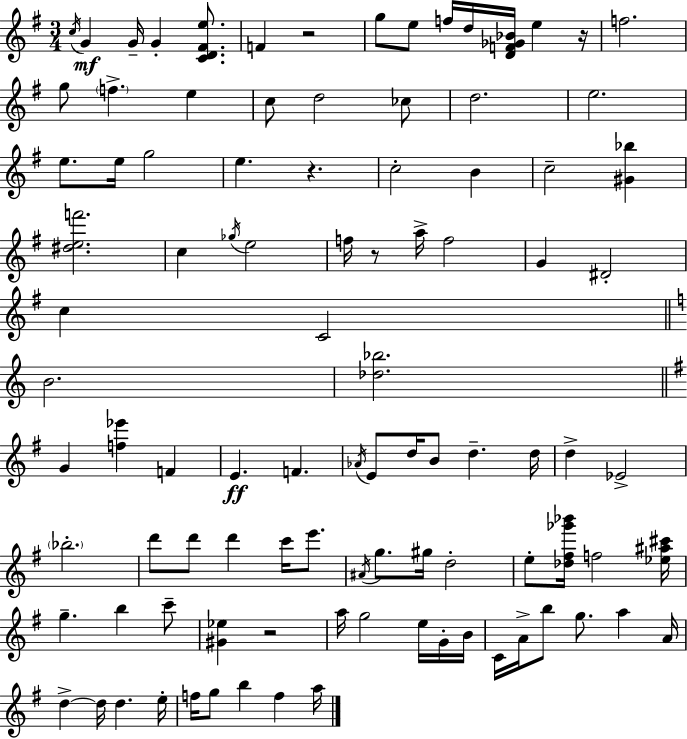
{C5/s} G4/q G4/s G4/q [C4,D4,F#4,E5]/e. F4/q R/h G5/e E5/e F5/s D5/s [D4,F4,Gb4,Bb4]/s E5/q R/s F5/h. G5/e F5/q. E5/q C5/e D5/h Cb5/e D5/h. E5/h. E5/e. E5/s G5/h E5/q. R/q. C5/h B4/q C5/h [G#4,Bb5]/q [D#5,E5,F6]/h. C5/q {Gb5/s} E5/h F5/s R/e A5/s F5/h G4/q D#4/h C5/q C4/h B4/h. [Db5,Bb5]/h. G4/q [F5,Eb6]/q F4/q E4/q. F4/q. {Ab4/s} E4/e D5/s B4/e D5/q. D5/s D5/q Eb4/h Bb5/h. D6/e D6/e D6/q C6/s E6/e. {A#4/s} G5/e. G#5/s D5/h E5/e [Db5,F#5,Gb6,Bb6]/s F5/h [Eb5,A#5,C#6]/s G5/q. B5/q C6/e [G#4,Eb5]/q R/h A5/s G5/h E5/s G4/s B4/s C4/s A4/s B5/e G5/e. A5/q A4/s D5/q D5/s D5/q. E5/s F5/s G5/e B5/q F5/q A5/s